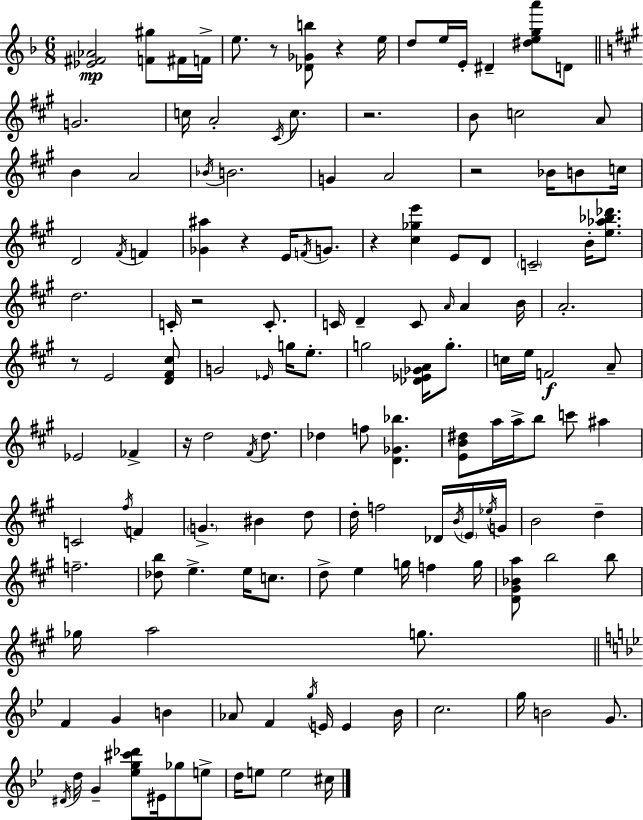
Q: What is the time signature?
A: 6/8